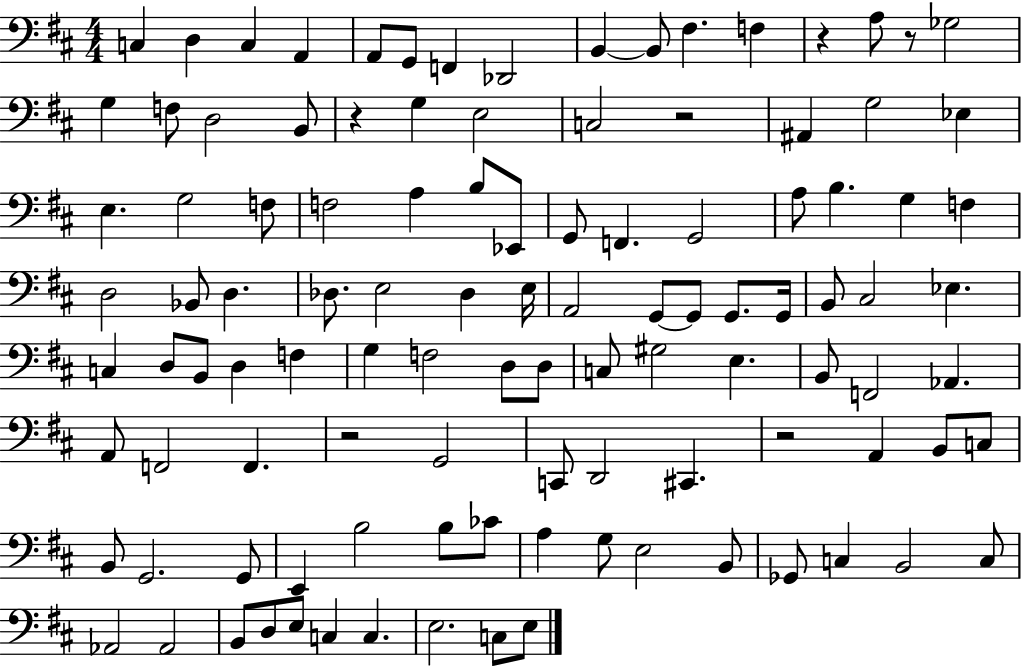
C3/q D3/q C3/q A2/q A2/e G2/e F2/q Db2/h B2/q B2/e F#3/q. F3/q R/q A3/e R/e Gb3/h G3/q F3/e D3/h B2/e R/q G3/q E3/h C3/h R/h A#2/q G3/h Eb3/q E3/q. G3/h F3/e F3/h A3/q B3/e Eb2/e G2/e F2/q. G2/h A3/e B3/q. G3/q F3/q D3/h Bb2/e D3/q. Db3/e. E3/h Db3/q E3/s A2/h G2/e G2/e G2/e. G2/s B2/e C#3/h Eb3/q. C3/q D3/e B2/e D3/q F3/q G3/q F3/h D3/e D3/e C3/e G#3/h E3/q. B2/e F2/h Ab2/q. A2/e F2/h F2/q. R/h G2/h C2/e D2/h C#2/q. R/h A2/q B2/e C3/e B2/e G2/h. G2/e E2/q B3/h B3/e Cb4/e A3/q G3/e E3/h B2/e Gb2/e C3/q B2/h C3/e Ab2/h Ab2/h B2/e D3/e E3/e C3/q C3/q. E3/h. C3/e E3/e